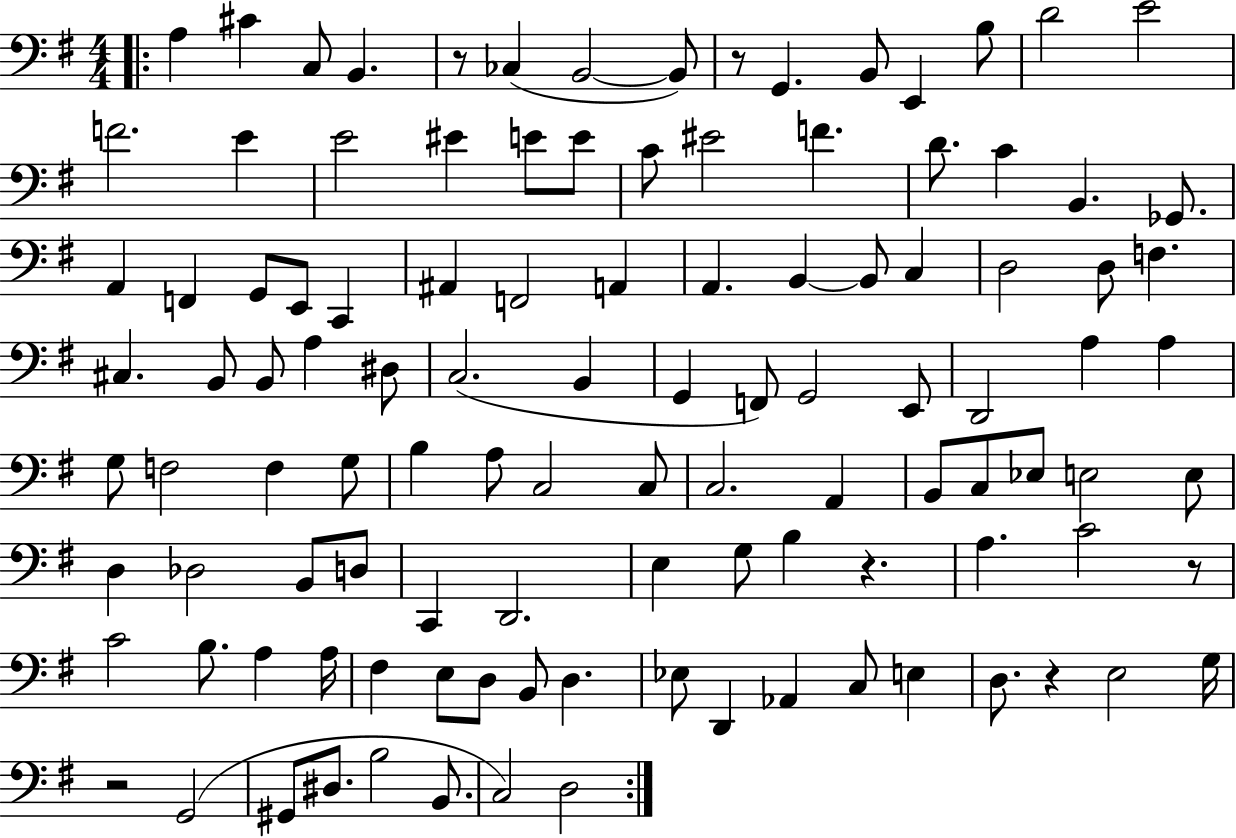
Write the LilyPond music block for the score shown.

{
  \clef bass
  \numericTimeSignature
  \time 4/4
  \key g \major
  \repeat volta 2 { \bar ".|:" a4 cis'4 c8 b,4. | r8 ces4( b,2~ b,8) | r8 g,4. b,8 e,4 b8 | d'2 e'2 | \break f'2. e'4 | e'2 eis'4 e'8 e'8 | c'8 eis'2 f'4. | d'8. c'4 b,4. ges,8. | \break a,4 f,4 g,8 e,8 c,4 | ais,4 f,2 a,4 | a,4. b,4~ b,8 c4 | d2 d8 f4. | \break cis4. b,8 b,8 a4 dis8 | c2.( b,4 | g,4 f,8) g,2 e,8 | d,2 a4 a4 | \break g8 f2 f4 g8 | b4 a8 c2 c8 | c2. a,4 | b,8 c8 ees8 e2 e8 | \break d4 des2 b,8 d8 | c,4 d,2. | e4 g8 b4 r4. | a4. c'2 r8 | \break c'2 b8. a4 a16 | fis4 e8 d8 b,8 d4. | ees8 d,4 aes,4 c8 e4 | d8. r4 e2 g16 | \break r2 g,2( | gis,8 dis8. b2 b,8. | c2) d2 | }
}